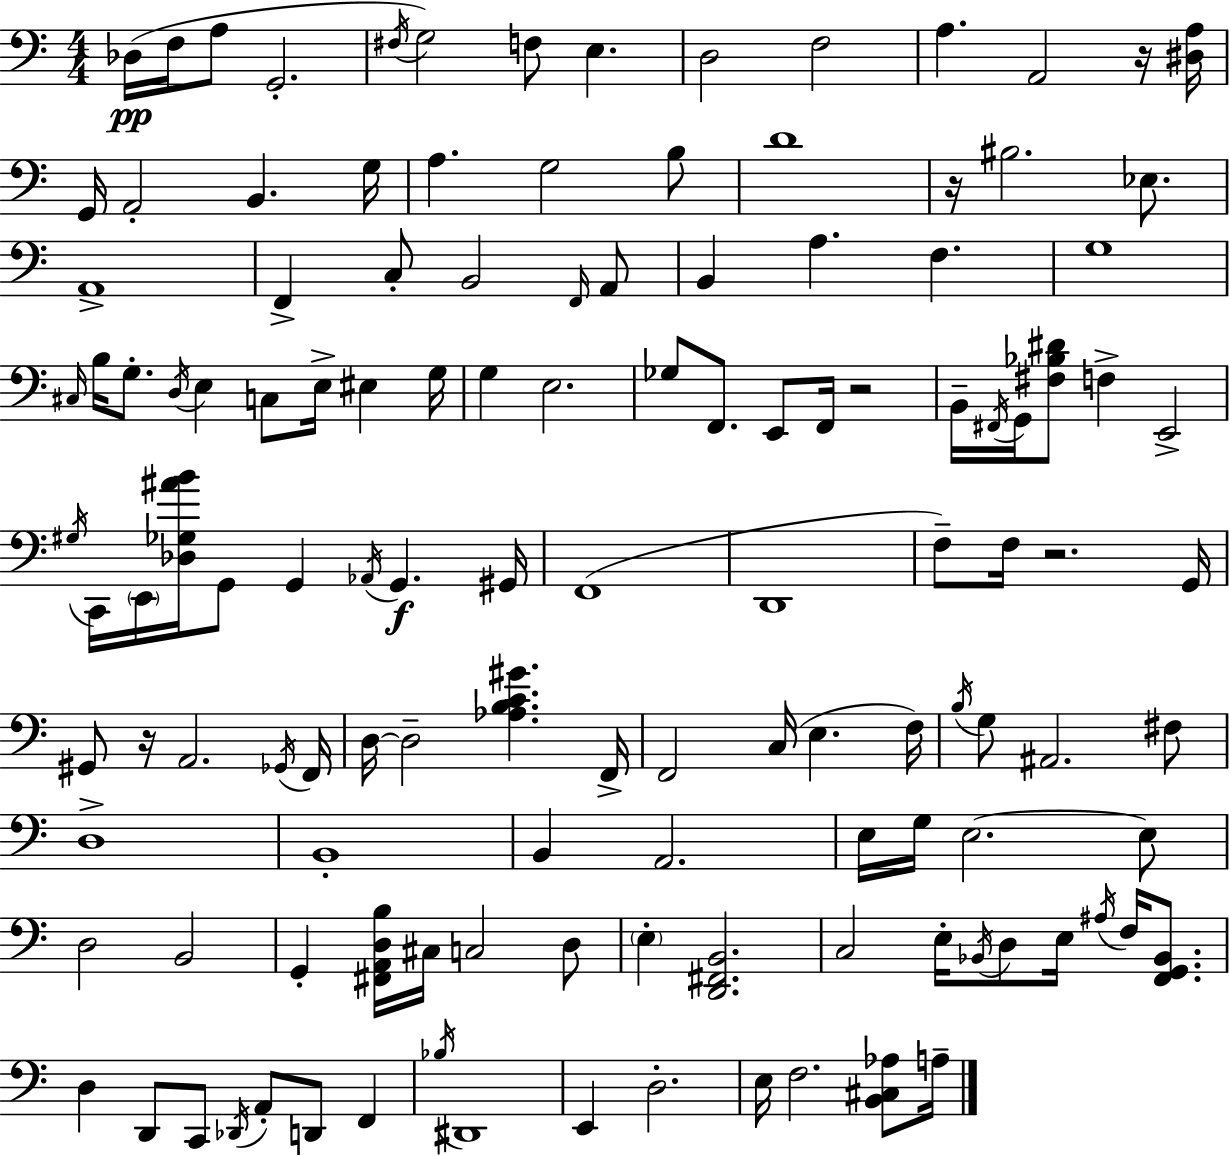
X:1
T:
M:4/4
L:1/8
K:Am clef=bass
(!pp!_D,/2 F,/2 A, .G,,6 | {/^F,/2} G,4) =F, E,3 | D,4 F,4 | A,3 A,,4 z/2 [^D,A,]/2 |
G,,/2 .A,,4 B,,3 G,/2 | A,3 G,4 B, | D8 | z/2 ^B,6 _E,3/2 |
!accent!A,,8 | !accent!F,,2 .C, B,,4 {F,,/2} A,, | B,,2 A,3 F,3 | G,8 |
{^C,/2} B,/2 .G,3/2 {/D,/2} E,2 =C, !accent!E,/2 ^E,2 G,/2 | G,2 E,6 | _G, F,,3/2 E,, F,,/2 z4 | !tenuto!B,,/2 {/^F,,/2} G,,/2 [^F,_B,^D] !accent!=F,2 !accent!E,,4 |
{/^G,/2} C,,/2 E,,/2 [_D,_G,^AB]/2 =G,, =G,,2 {/_A,,/2} !f!=G,,3 ^G,,/2 | (F,,8 | D,,8 | !tenuto!F,) F,/2 z6 G,,/2 |
^G,, z/2 A,,6 {/_G,,/2} F,,/2 | D,/2- !tenuto!D,4 [_A,B,C^G]3 !accent!F,,/2 | F,,4 (C,/2 E,3 F,/2) | {/B,/2} G, ^A,,6 ^F, |
!accent!D,8 | .B,,8 | B,,2 A,,6 | E,/2 G,/2 E,6- E, |
D,4 B,,4 | .G,,2 [^F,,A,,D,B,]/2 ^C,/2 =C,4 D, | .E,2 [D,,^F,,B,,]6 | C,4 .E,/2 {/_B,,/2} D, E,/2 {/^A,/2} F,/2 [F,,G,,_B,,]3/2 |
D,2 D,, C,, {/_D,,/2} .A,, =D,, F,,2 | {/_B,/2} ^D,,8 | E,,2 .D,6 | E,/2 F,6 [B,,^C,_A,] !tenuto!=A,/2 |]